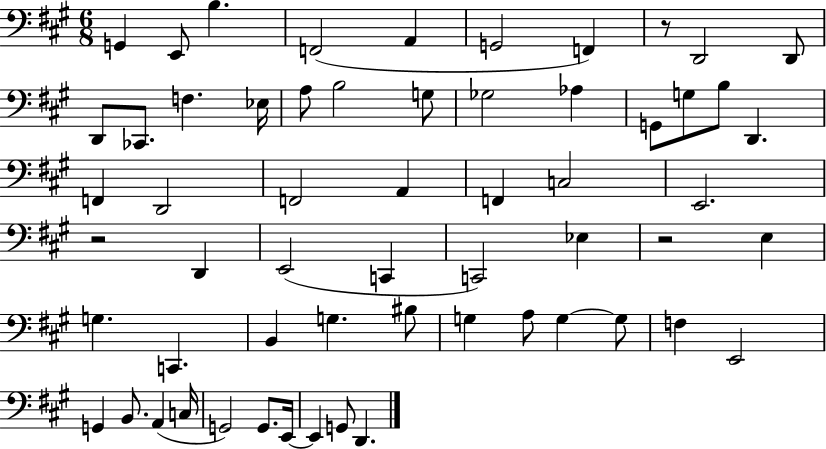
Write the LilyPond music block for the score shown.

{
  \clef bass
  \numericTimeSignature
  \time 6/8
  \key a \major
  g,4 e,8 b4. | f,2( a,4 | g,2 f,4) | r8 d,2 d,8 | \break d,8 ces,8. f4. ees16 | a8 b2 g8 | ges2 aes4 | g,8 g8 b8 d,4. | \break f,4 d,2 | f,2 a,4 | f,4 c2 | e,2. | \break r2 d,4 | e,2( c,4 | c,2) ees4 | r2 e4 | \break g4. c,4. | b,4 g4. bis8 | g4 a8 g4~ g8 | f4 e,2 | \break g,4 b,8. a,4( c16 | g,2) g,8. e,16~ | e,4 g,8 d,4. | \bar "|."
}